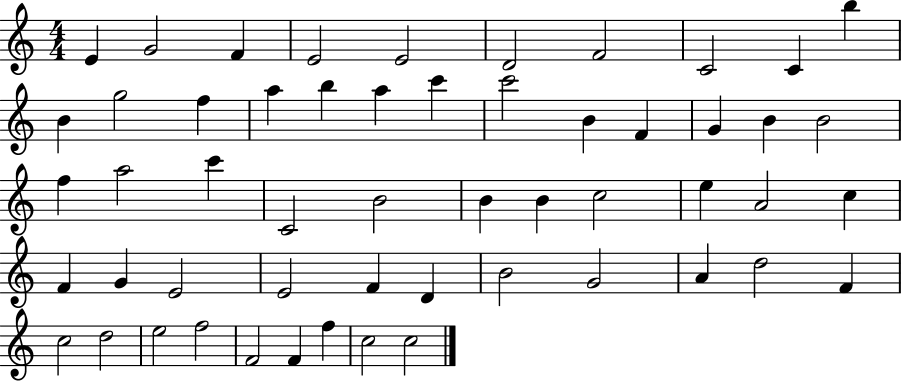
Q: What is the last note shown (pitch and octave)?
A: C5